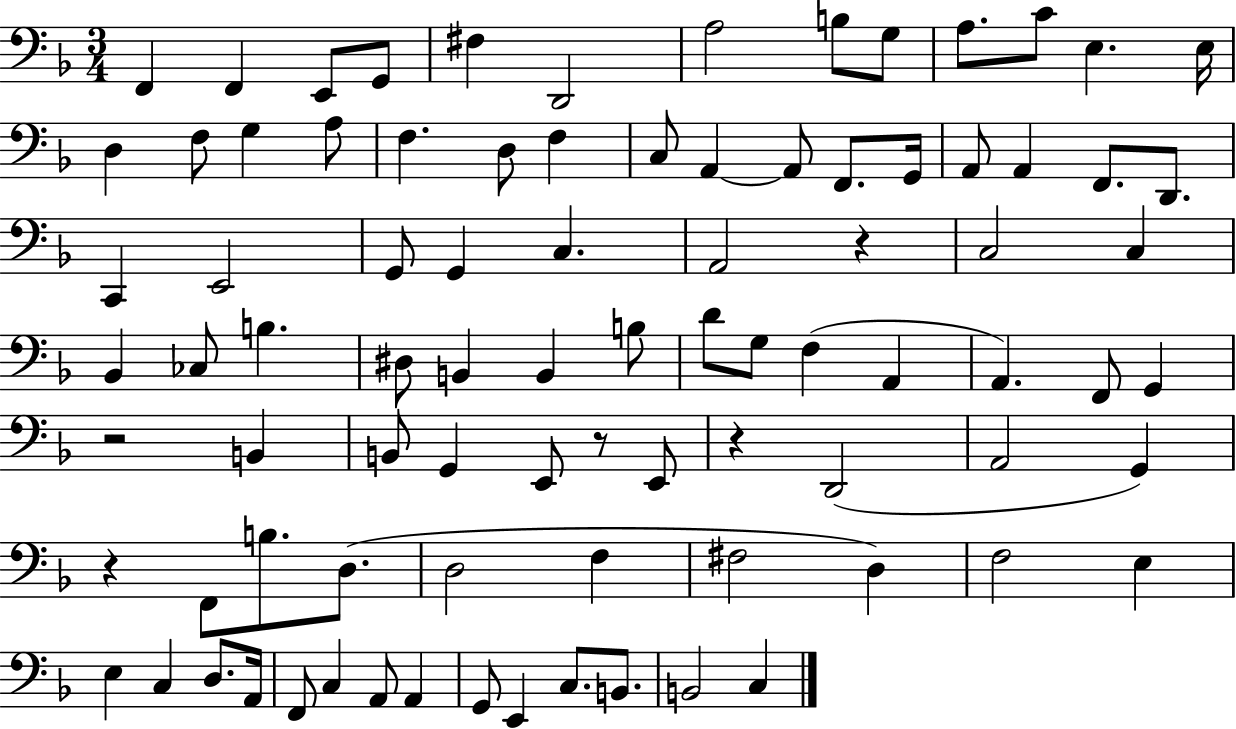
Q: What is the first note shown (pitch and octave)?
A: F2